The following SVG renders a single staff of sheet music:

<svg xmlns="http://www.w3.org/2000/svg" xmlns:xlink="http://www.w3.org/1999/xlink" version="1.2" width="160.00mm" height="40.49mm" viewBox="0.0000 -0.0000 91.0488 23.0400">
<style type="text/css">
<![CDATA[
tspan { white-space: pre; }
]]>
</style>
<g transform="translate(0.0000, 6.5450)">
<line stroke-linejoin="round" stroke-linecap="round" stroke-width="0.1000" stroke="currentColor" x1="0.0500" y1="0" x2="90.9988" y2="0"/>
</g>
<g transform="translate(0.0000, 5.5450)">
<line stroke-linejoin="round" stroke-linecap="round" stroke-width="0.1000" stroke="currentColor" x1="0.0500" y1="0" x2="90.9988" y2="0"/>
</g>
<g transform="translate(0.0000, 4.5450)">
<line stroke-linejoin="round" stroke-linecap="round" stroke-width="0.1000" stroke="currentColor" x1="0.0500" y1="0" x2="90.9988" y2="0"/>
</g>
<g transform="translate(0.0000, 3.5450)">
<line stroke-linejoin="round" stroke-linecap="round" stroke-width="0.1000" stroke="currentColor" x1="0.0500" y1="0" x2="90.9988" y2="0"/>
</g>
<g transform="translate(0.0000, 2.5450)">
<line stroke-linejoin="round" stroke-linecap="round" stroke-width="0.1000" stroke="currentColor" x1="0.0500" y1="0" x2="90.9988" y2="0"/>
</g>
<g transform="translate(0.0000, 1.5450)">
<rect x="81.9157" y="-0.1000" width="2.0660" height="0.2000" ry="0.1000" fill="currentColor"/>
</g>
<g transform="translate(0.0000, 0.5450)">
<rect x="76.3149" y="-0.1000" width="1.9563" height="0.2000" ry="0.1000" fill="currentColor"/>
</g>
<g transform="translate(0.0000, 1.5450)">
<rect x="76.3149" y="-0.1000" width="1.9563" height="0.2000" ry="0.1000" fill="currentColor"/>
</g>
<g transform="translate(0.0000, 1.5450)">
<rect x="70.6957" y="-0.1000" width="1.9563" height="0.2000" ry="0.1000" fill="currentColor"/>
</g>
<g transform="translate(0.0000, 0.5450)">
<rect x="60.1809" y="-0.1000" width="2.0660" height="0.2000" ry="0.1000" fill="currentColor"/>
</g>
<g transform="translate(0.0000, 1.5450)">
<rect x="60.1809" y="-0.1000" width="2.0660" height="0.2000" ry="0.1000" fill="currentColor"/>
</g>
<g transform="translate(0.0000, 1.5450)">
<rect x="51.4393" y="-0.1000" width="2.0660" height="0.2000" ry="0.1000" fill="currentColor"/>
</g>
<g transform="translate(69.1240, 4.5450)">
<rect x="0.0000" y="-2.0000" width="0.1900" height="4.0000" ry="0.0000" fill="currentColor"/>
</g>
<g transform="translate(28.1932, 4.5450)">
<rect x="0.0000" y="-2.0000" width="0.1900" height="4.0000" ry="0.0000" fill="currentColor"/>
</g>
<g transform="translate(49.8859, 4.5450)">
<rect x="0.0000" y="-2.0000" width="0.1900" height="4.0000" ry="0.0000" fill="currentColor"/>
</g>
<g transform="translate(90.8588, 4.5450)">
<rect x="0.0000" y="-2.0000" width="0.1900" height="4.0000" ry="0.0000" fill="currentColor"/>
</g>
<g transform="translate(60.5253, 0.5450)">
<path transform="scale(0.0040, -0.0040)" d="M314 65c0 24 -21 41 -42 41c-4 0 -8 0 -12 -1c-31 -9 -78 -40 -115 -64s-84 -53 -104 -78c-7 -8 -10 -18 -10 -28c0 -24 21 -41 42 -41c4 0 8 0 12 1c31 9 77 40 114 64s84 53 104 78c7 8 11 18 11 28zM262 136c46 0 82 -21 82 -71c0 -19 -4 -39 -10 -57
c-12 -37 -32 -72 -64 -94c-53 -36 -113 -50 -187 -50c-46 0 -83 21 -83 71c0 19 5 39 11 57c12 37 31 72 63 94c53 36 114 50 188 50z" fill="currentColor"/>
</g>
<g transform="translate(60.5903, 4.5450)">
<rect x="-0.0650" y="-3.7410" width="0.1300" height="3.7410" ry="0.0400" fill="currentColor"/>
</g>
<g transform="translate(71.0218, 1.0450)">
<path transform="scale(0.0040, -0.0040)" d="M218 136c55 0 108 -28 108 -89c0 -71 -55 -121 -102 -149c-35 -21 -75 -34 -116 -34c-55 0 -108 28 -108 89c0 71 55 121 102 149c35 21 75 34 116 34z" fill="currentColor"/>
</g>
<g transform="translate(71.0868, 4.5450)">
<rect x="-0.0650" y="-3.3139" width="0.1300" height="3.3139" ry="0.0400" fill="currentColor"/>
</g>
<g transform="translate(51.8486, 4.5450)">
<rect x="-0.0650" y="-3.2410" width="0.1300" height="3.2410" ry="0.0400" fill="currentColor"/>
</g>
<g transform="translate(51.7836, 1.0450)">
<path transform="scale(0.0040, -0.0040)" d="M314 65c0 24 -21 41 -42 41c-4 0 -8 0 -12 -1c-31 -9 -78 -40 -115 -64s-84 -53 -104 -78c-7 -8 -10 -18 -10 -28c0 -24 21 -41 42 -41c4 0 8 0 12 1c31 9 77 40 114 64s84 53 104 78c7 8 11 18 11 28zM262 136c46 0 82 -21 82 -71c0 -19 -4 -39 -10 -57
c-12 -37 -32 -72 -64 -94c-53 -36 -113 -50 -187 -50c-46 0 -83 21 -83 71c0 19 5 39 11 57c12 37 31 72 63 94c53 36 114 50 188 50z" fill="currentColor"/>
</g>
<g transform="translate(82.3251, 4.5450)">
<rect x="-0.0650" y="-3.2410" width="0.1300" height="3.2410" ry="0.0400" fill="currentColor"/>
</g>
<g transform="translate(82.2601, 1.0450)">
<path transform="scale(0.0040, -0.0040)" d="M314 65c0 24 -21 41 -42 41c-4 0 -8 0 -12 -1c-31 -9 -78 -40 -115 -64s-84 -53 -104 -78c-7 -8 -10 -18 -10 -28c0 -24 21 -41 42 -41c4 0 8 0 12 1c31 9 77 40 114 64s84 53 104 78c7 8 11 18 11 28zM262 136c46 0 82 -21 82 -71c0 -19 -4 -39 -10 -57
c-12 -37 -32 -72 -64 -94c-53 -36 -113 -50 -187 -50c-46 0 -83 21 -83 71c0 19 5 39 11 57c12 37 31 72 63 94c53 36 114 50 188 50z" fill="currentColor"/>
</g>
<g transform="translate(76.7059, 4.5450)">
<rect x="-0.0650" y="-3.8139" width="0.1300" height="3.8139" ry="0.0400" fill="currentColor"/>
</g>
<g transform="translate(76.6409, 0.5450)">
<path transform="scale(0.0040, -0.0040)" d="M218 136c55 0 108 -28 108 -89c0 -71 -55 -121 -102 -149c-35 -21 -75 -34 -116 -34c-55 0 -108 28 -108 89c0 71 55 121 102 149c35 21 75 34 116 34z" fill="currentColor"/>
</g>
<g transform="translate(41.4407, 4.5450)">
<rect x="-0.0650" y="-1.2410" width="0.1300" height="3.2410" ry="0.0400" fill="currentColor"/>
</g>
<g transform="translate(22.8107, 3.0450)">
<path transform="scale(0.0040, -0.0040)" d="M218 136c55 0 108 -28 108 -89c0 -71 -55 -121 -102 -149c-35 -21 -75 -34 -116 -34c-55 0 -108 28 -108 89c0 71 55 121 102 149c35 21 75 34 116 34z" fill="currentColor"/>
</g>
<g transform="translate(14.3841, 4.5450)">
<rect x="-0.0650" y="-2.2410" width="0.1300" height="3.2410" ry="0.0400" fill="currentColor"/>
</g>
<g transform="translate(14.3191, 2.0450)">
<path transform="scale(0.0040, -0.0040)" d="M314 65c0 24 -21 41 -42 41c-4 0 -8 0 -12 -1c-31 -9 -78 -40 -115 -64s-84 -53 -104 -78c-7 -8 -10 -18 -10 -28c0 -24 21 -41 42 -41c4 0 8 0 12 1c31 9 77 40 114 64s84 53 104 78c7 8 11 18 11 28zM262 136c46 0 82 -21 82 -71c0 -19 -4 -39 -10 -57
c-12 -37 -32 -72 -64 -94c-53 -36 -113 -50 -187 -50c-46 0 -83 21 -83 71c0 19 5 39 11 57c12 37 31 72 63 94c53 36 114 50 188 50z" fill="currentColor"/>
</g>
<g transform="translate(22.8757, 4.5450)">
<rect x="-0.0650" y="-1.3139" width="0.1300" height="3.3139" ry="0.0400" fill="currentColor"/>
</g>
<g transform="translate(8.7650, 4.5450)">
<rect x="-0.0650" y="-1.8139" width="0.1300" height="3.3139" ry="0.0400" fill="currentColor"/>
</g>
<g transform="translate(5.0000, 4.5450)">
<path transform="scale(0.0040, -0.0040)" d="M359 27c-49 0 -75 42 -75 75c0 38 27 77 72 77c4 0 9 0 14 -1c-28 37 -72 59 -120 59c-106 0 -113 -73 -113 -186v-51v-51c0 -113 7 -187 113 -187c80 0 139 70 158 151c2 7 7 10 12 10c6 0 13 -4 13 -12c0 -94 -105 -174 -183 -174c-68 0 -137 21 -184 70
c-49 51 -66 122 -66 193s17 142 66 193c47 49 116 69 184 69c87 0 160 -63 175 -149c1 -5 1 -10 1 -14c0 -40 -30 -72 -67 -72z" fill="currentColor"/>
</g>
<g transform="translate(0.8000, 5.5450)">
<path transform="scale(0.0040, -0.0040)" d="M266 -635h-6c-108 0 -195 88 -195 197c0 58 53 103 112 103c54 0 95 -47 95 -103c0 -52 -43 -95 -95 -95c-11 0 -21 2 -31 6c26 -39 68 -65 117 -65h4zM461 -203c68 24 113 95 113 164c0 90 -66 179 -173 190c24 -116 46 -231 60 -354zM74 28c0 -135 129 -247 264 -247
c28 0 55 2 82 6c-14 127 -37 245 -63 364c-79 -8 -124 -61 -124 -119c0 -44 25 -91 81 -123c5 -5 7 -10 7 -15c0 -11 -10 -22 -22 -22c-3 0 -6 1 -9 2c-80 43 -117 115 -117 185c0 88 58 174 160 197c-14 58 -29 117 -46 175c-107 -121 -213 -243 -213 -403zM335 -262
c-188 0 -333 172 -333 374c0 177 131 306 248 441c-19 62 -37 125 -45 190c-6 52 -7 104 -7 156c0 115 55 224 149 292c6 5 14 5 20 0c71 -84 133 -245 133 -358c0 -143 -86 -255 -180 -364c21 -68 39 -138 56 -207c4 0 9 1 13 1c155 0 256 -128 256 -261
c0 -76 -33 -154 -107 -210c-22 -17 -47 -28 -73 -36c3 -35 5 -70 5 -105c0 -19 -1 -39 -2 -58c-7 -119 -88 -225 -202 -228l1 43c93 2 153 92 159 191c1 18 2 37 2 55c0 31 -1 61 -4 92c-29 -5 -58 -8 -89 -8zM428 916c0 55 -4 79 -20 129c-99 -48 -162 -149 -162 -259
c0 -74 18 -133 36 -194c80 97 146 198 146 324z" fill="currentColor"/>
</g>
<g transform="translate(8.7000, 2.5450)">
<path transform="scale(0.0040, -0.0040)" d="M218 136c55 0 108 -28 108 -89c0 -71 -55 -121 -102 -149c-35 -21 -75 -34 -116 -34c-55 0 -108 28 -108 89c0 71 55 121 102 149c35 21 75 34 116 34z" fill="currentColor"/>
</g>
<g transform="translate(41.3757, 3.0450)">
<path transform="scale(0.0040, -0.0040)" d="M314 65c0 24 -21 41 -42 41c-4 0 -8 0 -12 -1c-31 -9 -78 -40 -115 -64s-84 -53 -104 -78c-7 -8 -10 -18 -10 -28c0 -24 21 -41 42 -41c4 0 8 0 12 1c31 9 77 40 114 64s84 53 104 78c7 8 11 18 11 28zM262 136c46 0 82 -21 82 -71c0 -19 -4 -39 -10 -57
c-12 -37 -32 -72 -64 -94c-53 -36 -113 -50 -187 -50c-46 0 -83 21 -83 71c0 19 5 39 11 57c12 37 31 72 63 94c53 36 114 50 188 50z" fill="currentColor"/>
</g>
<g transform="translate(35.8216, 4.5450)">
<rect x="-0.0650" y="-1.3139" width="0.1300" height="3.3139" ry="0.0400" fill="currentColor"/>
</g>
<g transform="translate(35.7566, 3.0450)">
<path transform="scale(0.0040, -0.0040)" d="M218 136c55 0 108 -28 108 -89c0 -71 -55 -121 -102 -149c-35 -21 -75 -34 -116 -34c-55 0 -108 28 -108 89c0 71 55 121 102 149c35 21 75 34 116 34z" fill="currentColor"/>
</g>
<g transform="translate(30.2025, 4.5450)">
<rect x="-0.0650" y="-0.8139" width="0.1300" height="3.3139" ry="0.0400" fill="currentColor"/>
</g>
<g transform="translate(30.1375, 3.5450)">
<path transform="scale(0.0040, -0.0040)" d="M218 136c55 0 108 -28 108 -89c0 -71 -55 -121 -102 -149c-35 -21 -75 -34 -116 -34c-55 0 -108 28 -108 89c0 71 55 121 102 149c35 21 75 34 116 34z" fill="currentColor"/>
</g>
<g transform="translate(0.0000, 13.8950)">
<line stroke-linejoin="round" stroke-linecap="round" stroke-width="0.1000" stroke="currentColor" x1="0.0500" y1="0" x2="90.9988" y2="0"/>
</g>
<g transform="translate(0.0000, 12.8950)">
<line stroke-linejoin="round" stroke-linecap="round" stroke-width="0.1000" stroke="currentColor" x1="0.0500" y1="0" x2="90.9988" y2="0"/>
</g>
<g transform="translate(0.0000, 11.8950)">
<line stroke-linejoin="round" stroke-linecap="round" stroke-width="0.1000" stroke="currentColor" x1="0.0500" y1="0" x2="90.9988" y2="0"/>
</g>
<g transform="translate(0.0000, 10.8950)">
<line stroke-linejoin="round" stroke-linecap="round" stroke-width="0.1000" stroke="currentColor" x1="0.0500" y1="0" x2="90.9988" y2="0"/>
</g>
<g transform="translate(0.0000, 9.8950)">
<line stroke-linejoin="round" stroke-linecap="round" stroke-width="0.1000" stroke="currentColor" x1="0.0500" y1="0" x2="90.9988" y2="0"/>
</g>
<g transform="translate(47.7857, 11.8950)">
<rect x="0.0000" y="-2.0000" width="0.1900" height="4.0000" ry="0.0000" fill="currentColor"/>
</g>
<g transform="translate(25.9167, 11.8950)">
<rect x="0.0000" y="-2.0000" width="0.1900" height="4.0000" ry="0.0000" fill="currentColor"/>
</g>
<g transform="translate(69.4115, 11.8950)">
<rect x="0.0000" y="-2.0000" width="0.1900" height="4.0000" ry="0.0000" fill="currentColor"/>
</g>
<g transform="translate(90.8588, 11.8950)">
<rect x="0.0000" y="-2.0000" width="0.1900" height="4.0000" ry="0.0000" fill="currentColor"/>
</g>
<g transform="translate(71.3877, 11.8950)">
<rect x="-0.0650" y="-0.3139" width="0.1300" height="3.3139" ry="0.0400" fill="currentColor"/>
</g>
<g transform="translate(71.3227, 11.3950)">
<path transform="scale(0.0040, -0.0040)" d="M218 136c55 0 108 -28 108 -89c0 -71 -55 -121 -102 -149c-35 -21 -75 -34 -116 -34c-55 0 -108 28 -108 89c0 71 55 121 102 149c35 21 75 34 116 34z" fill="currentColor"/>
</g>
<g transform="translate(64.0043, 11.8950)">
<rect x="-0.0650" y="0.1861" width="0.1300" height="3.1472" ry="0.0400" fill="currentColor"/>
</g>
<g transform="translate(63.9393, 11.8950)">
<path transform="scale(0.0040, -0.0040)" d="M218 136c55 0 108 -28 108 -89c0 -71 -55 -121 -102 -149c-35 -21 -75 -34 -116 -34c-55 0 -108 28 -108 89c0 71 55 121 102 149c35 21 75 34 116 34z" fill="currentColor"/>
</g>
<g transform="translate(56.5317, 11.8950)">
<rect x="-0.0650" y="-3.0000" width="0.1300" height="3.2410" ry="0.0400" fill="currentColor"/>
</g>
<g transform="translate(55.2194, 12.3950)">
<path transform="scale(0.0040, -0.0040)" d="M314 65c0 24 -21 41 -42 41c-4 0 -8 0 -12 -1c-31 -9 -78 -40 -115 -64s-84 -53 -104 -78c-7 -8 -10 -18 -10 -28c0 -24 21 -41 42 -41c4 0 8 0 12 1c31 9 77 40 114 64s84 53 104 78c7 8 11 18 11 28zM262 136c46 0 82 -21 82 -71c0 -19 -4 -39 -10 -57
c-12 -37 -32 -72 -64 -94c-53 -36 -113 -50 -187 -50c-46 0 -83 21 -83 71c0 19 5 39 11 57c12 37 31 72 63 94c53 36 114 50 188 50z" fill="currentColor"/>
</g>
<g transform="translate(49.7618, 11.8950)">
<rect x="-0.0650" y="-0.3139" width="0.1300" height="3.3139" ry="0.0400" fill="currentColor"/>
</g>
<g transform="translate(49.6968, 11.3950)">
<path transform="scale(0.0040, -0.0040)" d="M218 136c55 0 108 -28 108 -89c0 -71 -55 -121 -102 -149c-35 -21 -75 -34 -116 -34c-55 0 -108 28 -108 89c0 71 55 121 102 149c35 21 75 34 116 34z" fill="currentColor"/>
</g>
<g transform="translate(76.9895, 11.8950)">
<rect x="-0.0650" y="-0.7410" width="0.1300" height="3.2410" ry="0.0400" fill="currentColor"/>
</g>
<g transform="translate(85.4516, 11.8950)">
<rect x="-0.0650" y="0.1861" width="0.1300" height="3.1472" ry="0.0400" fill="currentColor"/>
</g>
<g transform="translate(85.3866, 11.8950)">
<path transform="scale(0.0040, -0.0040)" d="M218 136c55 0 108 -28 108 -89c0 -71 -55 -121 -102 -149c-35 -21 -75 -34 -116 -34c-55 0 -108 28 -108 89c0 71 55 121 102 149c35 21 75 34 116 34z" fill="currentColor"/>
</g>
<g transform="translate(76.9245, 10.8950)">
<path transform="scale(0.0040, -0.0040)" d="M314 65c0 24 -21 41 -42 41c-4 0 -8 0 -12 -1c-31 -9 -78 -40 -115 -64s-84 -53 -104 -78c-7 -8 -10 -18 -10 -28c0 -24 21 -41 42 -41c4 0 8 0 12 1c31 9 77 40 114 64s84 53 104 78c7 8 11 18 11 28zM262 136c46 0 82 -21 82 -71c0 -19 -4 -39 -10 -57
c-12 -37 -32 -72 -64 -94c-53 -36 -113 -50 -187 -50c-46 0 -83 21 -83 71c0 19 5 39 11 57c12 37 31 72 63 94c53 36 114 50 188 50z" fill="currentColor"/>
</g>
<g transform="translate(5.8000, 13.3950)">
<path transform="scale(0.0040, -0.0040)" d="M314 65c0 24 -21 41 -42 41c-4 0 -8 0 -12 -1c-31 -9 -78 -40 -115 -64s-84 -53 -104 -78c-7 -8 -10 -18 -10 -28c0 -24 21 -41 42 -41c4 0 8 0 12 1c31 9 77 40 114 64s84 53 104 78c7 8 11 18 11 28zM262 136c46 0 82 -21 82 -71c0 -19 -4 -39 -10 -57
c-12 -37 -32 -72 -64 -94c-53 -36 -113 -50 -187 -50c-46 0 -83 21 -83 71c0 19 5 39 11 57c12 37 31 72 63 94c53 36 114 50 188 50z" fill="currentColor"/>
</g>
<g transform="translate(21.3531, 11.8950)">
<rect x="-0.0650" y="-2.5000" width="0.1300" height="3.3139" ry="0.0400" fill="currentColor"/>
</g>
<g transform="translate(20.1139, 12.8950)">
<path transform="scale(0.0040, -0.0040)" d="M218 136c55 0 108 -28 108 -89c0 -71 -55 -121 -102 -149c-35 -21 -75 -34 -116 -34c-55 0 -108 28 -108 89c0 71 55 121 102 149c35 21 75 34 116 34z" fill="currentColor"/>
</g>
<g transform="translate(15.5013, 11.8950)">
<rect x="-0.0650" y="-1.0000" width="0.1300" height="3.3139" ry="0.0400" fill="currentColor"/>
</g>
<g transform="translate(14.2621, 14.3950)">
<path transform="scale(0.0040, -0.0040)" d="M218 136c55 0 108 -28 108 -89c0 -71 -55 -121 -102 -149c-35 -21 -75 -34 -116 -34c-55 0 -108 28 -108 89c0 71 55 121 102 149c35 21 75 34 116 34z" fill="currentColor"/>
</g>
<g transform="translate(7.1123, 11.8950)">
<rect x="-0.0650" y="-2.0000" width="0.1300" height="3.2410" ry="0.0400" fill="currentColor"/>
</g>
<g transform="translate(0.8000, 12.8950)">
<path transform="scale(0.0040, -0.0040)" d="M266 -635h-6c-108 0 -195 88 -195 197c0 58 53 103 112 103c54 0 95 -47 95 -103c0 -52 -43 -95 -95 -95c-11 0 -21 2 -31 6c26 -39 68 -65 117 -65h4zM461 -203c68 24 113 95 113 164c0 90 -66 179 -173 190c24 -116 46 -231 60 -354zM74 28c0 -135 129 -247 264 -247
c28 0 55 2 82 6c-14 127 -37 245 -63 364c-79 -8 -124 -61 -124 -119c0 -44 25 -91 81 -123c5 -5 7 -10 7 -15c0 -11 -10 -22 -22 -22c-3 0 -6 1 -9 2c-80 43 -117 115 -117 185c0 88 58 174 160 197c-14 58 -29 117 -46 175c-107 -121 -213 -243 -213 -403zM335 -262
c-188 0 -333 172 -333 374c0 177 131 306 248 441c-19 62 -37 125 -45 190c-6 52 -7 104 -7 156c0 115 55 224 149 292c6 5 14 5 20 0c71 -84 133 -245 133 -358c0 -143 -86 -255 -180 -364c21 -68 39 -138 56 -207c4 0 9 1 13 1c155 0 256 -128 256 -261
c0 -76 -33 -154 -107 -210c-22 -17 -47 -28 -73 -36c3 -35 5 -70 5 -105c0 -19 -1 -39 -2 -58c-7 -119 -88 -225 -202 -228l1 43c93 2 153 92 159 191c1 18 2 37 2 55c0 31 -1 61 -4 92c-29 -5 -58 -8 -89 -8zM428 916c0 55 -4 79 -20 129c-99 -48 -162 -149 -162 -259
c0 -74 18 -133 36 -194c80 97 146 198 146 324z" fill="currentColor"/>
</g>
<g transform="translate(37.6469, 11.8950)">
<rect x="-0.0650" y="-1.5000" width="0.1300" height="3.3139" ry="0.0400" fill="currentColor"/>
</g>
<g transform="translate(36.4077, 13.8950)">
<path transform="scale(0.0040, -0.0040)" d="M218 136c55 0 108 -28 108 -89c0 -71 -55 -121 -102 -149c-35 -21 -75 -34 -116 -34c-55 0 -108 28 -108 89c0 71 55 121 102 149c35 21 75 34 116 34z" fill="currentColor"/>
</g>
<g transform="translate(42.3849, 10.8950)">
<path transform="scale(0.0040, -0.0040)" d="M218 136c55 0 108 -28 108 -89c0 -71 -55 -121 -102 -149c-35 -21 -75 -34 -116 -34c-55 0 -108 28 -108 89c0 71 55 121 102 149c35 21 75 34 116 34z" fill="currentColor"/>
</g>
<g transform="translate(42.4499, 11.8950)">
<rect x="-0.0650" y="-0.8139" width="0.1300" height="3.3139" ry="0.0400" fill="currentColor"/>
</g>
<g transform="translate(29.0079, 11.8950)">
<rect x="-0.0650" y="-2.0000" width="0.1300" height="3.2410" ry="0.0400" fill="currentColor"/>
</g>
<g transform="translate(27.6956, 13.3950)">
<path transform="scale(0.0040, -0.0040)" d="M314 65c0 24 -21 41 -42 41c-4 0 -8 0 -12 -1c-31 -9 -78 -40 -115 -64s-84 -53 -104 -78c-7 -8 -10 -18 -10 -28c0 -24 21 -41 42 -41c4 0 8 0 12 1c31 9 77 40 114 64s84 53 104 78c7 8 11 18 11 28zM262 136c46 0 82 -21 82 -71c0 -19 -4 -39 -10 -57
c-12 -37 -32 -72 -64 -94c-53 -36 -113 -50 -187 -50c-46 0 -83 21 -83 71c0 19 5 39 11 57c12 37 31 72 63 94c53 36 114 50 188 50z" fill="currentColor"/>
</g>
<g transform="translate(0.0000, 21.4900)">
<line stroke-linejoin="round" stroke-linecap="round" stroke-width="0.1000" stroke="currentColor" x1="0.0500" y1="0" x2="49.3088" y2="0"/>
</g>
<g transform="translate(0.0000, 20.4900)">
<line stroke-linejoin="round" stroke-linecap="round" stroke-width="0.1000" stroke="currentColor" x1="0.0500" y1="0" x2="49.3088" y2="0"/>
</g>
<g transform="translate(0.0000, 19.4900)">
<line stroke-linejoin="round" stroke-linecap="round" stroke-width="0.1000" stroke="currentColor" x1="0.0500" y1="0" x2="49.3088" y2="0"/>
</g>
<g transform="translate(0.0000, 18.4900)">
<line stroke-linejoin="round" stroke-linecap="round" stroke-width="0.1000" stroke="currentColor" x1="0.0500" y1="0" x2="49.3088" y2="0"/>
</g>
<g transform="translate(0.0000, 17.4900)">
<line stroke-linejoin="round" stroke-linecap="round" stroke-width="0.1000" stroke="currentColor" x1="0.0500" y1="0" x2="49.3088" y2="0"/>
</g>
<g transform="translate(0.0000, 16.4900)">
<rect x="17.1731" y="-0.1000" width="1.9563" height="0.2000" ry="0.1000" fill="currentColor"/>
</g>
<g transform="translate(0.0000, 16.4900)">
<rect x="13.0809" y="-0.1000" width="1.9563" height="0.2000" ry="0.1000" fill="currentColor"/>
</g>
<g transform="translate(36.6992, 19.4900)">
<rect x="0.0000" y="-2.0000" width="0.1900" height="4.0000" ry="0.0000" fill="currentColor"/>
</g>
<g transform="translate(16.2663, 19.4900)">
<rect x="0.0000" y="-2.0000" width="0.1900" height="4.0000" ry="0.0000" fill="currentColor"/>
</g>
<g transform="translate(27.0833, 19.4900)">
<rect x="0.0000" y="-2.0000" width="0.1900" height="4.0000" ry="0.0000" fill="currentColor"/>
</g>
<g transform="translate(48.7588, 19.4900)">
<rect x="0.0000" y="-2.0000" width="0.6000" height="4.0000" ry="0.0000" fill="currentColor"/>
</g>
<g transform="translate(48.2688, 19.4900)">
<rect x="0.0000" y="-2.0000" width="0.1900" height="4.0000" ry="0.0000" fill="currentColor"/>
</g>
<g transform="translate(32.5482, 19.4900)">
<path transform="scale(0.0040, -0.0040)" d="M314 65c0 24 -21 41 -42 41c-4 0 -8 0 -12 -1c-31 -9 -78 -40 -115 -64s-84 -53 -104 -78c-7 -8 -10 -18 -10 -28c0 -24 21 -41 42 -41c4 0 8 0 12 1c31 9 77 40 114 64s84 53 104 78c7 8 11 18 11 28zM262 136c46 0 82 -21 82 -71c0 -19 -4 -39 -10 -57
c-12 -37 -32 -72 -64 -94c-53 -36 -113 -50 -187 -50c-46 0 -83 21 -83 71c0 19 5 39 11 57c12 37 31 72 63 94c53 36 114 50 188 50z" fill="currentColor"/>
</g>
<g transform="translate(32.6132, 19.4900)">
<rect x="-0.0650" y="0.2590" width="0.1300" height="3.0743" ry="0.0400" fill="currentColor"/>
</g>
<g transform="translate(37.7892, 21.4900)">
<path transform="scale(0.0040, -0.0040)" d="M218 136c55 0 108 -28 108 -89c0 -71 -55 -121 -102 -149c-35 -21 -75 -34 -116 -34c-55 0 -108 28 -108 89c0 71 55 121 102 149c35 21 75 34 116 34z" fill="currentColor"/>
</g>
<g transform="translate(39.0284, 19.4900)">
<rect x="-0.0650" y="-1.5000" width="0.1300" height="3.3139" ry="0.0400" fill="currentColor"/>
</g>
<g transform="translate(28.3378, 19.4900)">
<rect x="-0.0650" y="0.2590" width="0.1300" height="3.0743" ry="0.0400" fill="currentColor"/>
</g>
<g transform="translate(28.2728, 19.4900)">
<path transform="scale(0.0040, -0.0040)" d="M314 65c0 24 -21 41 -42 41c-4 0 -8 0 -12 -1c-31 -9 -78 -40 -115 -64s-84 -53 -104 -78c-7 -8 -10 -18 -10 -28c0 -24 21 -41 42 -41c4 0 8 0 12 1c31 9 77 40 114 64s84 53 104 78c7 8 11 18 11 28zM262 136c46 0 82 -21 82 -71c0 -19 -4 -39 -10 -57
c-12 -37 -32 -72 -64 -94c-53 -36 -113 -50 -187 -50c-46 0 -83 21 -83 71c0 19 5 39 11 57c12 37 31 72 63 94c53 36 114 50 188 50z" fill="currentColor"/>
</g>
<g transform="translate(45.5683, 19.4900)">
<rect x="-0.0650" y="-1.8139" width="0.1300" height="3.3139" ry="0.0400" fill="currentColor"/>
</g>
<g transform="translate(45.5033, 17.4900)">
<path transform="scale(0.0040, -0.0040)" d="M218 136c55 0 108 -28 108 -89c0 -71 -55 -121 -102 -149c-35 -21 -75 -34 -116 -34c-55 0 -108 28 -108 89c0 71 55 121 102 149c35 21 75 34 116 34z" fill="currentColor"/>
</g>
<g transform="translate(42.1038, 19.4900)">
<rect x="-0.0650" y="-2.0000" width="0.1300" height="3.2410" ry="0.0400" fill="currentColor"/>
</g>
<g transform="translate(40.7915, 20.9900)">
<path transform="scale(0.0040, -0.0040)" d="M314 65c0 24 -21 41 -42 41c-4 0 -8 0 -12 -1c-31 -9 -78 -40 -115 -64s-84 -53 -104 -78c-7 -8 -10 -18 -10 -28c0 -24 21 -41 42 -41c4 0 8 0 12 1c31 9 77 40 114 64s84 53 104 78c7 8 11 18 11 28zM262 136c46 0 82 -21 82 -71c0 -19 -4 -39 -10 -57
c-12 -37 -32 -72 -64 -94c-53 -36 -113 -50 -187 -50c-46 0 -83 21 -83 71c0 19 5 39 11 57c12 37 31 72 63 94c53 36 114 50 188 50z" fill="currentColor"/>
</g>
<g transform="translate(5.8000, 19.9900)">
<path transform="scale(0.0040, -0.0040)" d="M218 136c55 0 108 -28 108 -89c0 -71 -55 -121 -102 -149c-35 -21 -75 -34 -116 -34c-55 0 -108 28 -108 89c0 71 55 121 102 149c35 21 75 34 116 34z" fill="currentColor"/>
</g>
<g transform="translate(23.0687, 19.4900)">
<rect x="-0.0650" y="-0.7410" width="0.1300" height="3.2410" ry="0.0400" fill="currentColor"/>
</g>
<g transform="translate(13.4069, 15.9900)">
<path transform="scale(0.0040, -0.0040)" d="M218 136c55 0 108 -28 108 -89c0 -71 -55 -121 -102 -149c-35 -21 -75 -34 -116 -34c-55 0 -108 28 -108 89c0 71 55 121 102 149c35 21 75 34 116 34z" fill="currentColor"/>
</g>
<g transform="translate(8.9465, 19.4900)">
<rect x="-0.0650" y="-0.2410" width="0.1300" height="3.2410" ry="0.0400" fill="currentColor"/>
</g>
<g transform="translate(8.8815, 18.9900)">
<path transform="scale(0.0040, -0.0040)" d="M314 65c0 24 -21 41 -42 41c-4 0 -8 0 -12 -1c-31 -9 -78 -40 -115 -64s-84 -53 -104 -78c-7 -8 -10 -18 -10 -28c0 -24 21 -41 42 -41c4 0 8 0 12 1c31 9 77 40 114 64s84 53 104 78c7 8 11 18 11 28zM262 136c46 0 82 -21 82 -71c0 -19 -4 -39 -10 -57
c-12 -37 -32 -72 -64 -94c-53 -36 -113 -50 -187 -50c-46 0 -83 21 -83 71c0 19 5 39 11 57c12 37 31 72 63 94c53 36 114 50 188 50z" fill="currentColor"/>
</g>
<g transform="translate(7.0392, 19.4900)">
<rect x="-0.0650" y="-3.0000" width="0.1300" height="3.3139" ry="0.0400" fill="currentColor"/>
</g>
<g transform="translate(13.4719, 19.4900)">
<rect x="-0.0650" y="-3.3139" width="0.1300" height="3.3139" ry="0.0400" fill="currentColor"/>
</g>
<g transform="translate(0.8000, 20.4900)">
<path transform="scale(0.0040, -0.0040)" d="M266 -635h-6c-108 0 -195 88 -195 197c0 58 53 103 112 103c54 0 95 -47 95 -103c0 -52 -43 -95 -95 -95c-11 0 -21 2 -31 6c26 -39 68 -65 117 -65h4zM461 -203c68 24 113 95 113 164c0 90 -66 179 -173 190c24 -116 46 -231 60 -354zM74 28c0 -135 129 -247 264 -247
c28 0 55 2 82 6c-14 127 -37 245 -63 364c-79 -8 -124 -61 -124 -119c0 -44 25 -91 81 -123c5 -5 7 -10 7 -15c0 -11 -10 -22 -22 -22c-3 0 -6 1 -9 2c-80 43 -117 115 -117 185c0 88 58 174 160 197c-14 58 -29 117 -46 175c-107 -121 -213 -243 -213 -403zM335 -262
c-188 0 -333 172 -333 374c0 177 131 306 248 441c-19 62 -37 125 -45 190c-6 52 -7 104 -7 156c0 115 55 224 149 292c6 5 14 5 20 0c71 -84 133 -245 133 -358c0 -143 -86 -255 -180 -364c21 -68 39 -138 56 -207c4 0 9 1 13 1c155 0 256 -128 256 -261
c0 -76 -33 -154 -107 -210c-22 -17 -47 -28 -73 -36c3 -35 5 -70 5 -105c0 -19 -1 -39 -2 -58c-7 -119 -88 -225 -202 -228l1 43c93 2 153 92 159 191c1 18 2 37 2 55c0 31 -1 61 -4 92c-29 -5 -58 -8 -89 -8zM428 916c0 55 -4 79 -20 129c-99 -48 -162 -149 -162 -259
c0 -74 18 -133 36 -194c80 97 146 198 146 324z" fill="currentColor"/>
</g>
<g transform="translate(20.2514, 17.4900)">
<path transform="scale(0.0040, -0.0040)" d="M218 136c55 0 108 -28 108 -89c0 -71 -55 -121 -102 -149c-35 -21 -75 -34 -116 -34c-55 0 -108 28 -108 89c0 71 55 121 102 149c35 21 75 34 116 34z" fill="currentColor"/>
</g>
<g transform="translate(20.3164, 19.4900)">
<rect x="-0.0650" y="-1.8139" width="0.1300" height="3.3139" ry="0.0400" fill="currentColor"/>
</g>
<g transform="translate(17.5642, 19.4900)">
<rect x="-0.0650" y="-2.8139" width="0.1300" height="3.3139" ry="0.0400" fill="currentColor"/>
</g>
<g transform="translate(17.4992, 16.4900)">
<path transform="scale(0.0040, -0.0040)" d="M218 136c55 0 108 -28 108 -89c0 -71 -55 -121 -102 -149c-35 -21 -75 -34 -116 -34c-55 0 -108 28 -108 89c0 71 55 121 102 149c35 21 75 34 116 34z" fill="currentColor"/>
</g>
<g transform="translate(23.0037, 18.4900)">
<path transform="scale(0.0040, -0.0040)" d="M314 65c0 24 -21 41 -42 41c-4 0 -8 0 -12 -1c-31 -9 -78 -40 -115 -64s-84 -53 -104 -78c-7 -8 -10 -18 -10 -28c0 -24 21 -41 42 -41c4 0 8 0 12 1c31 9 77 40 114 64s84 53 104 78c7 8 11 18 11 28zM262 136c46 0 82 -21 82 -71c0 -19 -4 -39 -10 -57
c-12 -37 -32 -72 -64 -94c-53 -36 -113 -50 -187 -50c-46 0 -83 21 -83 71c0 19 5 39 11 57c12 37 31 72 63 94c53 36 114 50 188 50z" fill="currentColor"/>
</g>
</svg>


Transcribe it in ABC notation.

X:1
T:
M:C
L:1/8
K:C
f2 g4 e2 | d2 e2 e4 | b4 c'4 | b2 c'2 b4 |
F4 D2 G2 | F4 E2 d2 | c2 A4 B2 | c2 d4 B2 |
A2 c4 b2 | a2 f2 d4 | B4 B4 | E2 F4 f2 |]